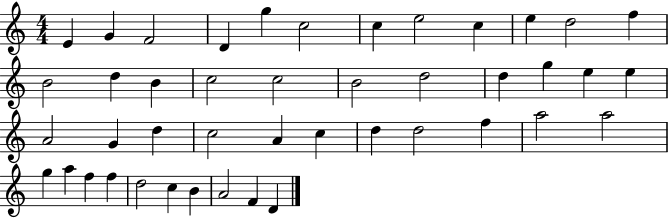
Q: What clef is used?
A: treble